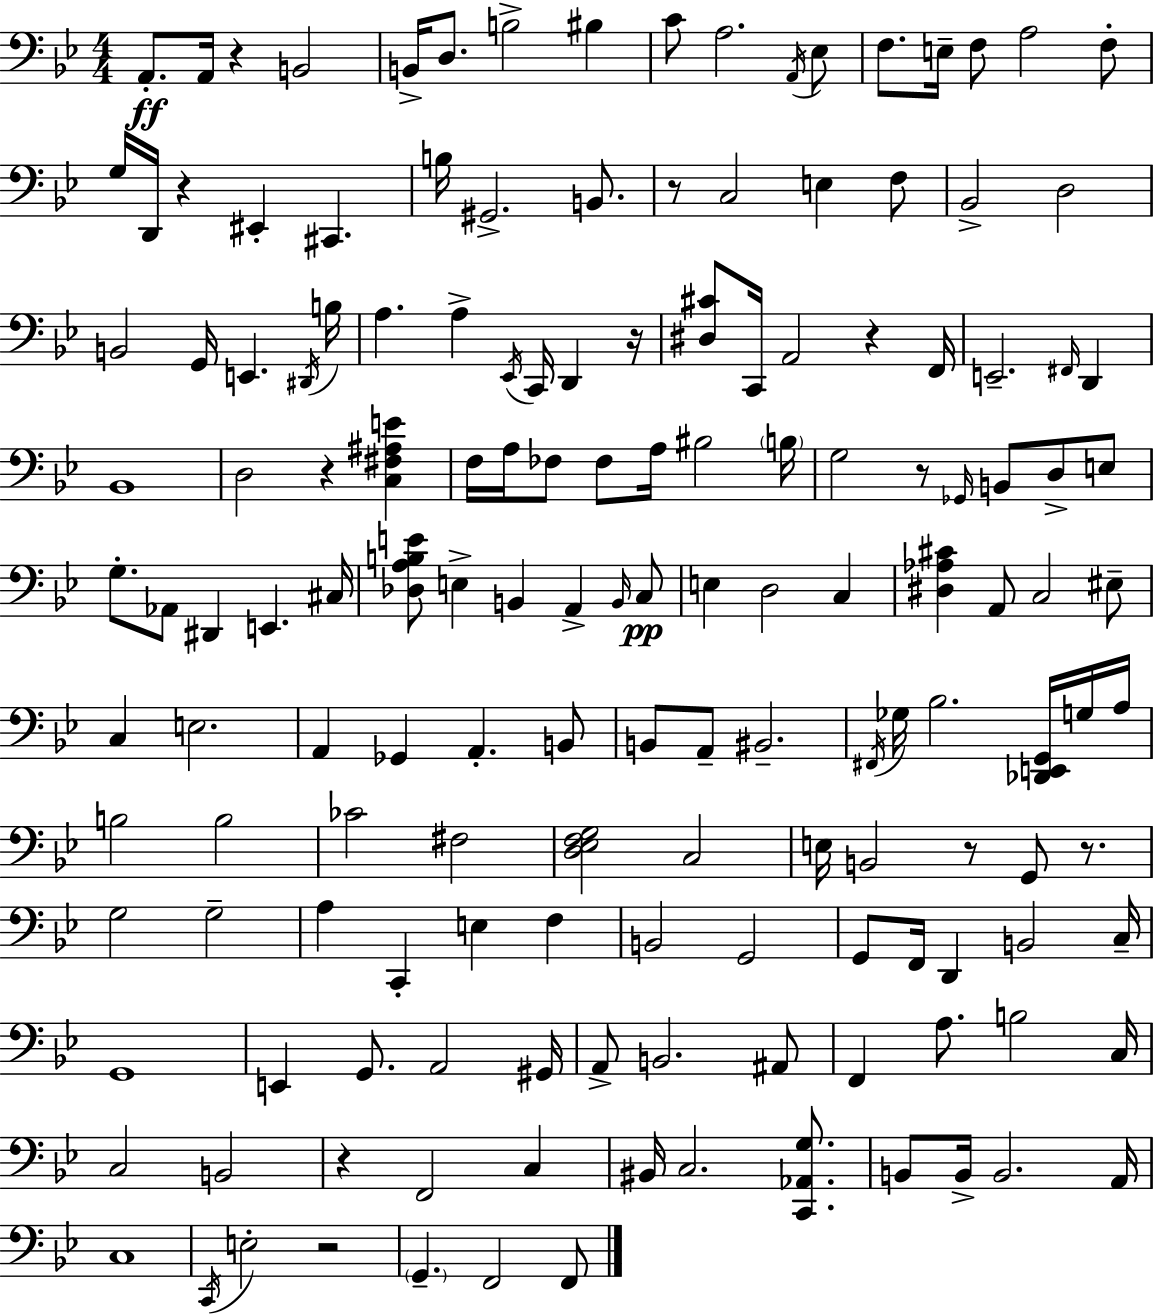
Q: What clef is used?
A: bass